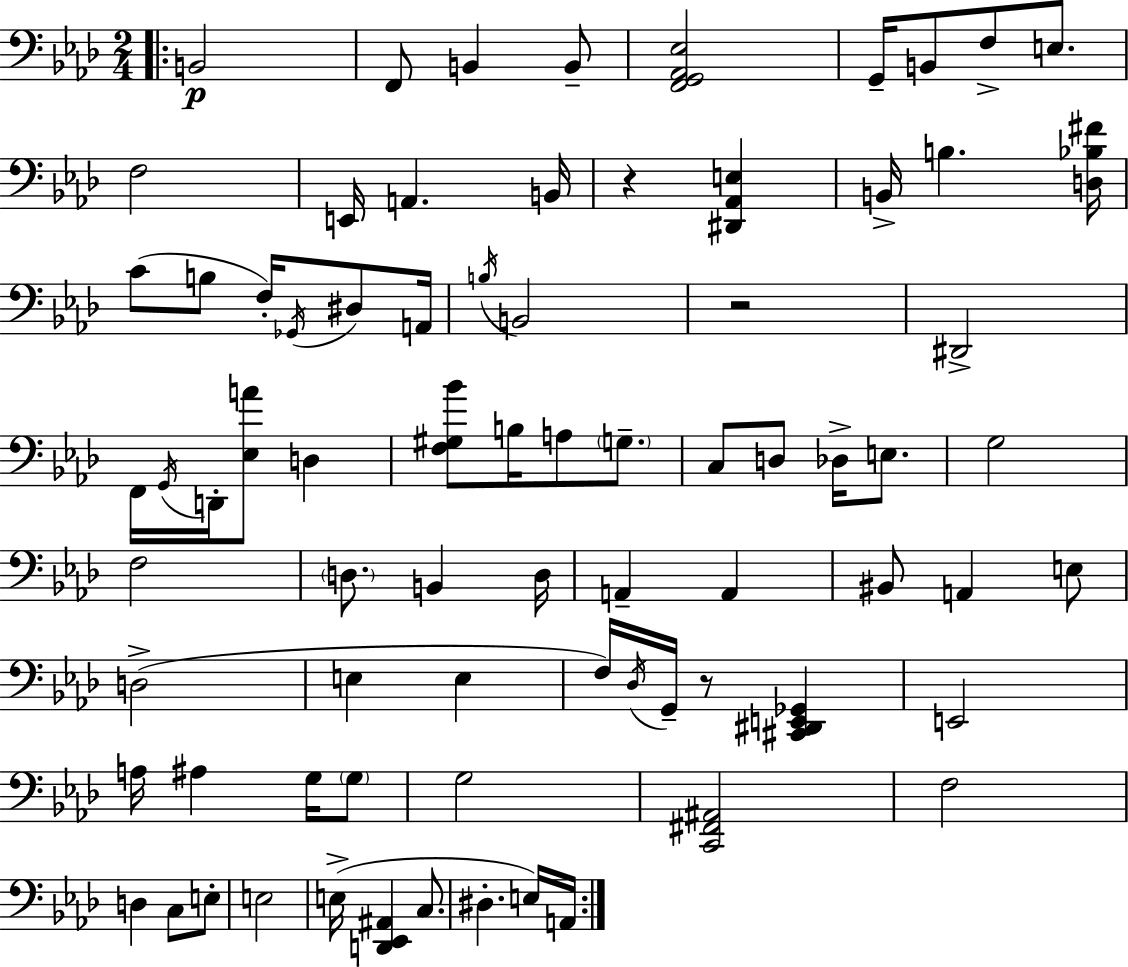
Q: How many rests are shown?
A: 3